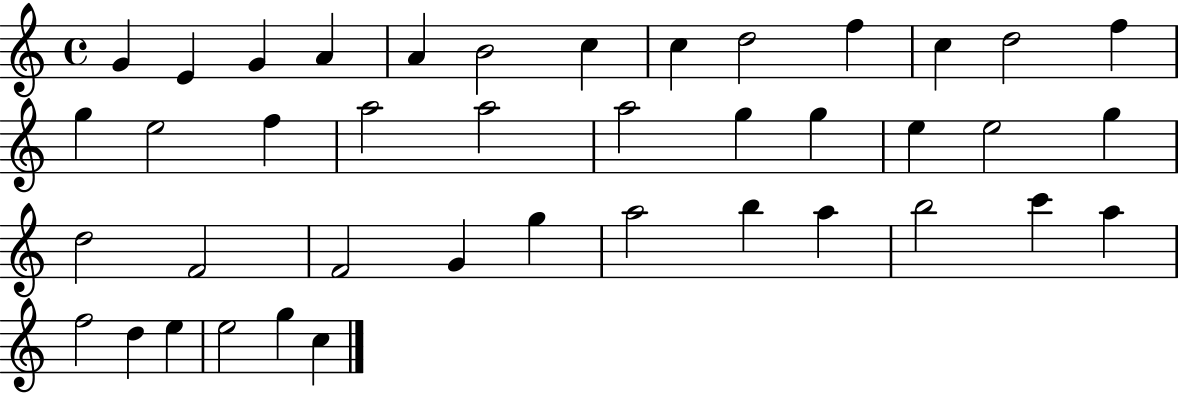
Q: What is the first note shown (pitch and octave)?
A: G4